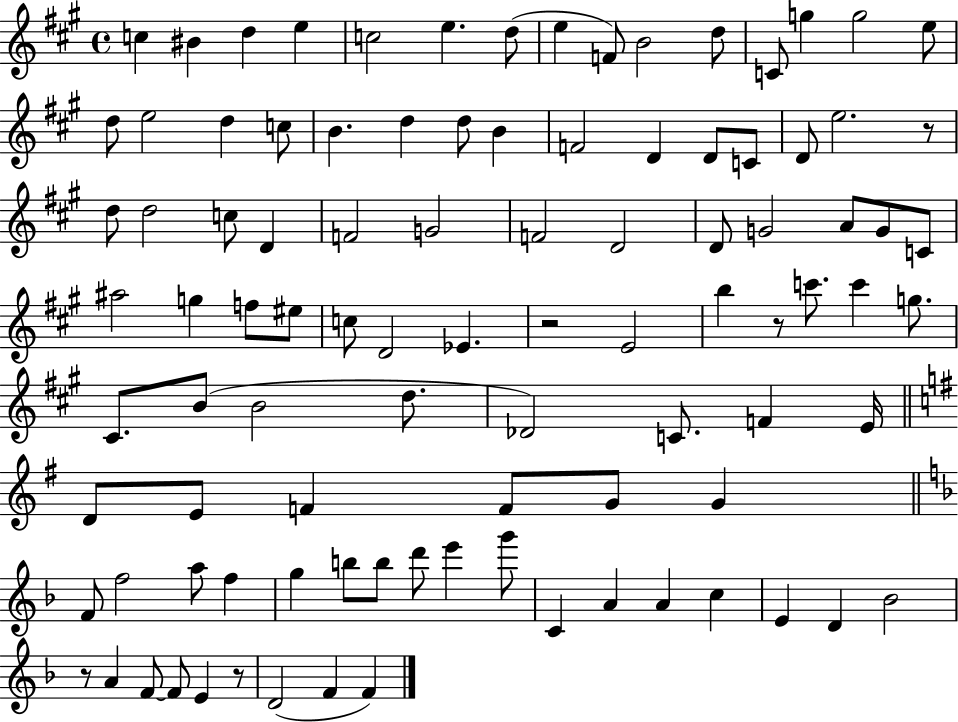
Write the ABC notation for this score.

X:1
T:
M:C
L:1/8
K:A
=c2 ^B2 d2 e2 | =c4 e3 (d | e2 =F) B4 d | =C =g2 =g4 e |
d e4 d2 =c | B3 d2 d B2 | =F4 D2 D =C | D e6 z |
d d4 =c D2 | =F4 =G4 | =F4 D4 | D =G4 A =G =C |
^a4 =g2 =f ^e | =c D4 _E3 | z4 E4 | b2 z =c'3/2 =c'2 =g3/2 |
C3/2 (B B4 d3/2 | _D4) =C3/2 =F2 E/2 ||
K:Em
D E =F2 =F G G2 ||
K:F
F f4 a f2 | g2 =b =b d' e'2 g' | C2 A2 A2 c2 | E2 D2 B4 |
z A2 F- F E2 z | (D4 F2 F2) |]